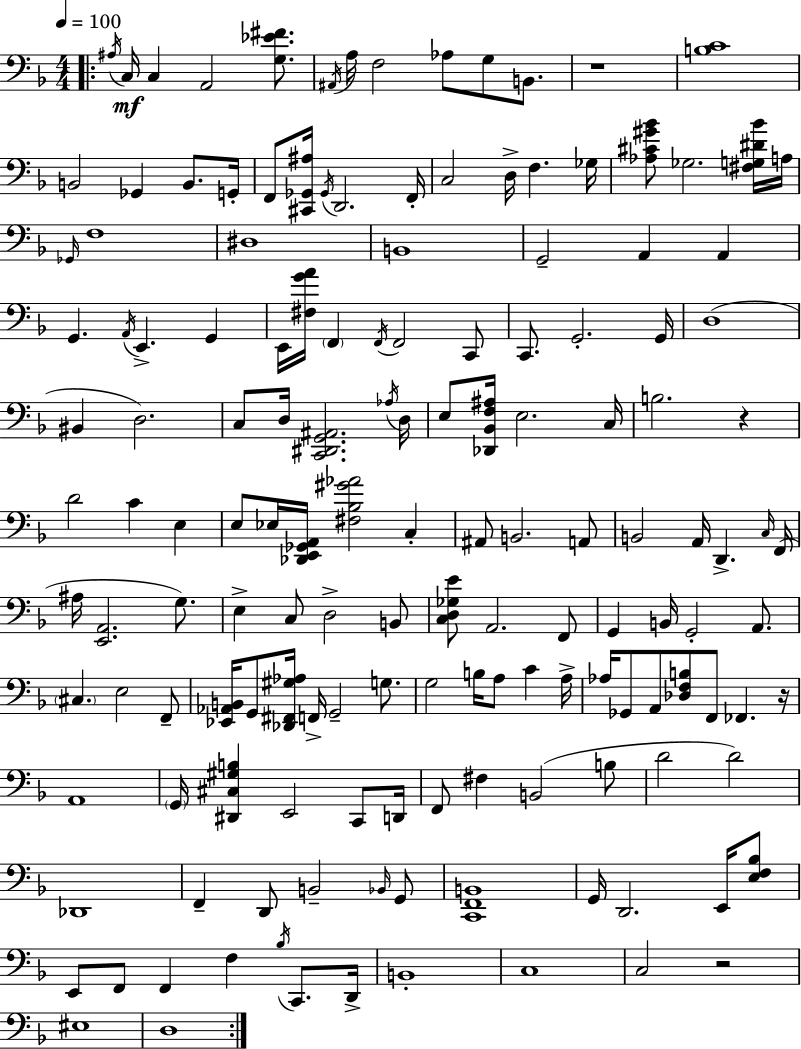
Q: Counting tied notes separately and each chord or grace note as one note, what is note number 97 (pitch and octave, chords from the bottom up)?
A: G2